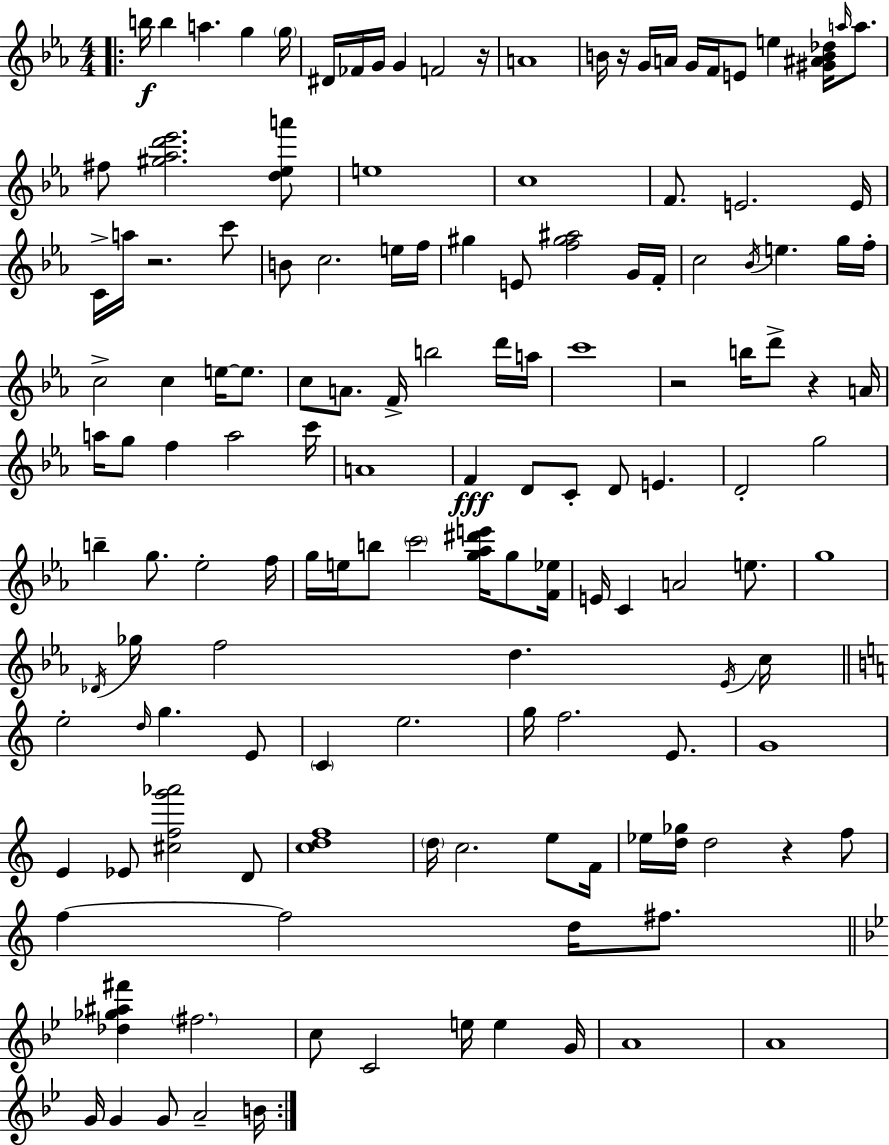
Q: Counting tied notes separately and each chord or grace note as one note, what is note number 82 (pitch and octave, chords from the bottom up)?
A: [G5,Ab5,D#6,E6]